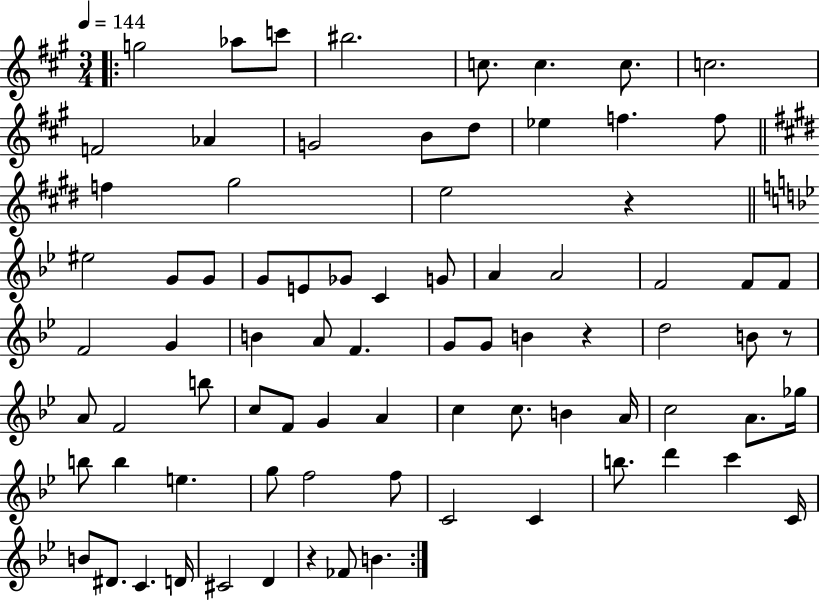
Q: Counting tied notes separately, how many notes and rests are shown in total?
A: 80